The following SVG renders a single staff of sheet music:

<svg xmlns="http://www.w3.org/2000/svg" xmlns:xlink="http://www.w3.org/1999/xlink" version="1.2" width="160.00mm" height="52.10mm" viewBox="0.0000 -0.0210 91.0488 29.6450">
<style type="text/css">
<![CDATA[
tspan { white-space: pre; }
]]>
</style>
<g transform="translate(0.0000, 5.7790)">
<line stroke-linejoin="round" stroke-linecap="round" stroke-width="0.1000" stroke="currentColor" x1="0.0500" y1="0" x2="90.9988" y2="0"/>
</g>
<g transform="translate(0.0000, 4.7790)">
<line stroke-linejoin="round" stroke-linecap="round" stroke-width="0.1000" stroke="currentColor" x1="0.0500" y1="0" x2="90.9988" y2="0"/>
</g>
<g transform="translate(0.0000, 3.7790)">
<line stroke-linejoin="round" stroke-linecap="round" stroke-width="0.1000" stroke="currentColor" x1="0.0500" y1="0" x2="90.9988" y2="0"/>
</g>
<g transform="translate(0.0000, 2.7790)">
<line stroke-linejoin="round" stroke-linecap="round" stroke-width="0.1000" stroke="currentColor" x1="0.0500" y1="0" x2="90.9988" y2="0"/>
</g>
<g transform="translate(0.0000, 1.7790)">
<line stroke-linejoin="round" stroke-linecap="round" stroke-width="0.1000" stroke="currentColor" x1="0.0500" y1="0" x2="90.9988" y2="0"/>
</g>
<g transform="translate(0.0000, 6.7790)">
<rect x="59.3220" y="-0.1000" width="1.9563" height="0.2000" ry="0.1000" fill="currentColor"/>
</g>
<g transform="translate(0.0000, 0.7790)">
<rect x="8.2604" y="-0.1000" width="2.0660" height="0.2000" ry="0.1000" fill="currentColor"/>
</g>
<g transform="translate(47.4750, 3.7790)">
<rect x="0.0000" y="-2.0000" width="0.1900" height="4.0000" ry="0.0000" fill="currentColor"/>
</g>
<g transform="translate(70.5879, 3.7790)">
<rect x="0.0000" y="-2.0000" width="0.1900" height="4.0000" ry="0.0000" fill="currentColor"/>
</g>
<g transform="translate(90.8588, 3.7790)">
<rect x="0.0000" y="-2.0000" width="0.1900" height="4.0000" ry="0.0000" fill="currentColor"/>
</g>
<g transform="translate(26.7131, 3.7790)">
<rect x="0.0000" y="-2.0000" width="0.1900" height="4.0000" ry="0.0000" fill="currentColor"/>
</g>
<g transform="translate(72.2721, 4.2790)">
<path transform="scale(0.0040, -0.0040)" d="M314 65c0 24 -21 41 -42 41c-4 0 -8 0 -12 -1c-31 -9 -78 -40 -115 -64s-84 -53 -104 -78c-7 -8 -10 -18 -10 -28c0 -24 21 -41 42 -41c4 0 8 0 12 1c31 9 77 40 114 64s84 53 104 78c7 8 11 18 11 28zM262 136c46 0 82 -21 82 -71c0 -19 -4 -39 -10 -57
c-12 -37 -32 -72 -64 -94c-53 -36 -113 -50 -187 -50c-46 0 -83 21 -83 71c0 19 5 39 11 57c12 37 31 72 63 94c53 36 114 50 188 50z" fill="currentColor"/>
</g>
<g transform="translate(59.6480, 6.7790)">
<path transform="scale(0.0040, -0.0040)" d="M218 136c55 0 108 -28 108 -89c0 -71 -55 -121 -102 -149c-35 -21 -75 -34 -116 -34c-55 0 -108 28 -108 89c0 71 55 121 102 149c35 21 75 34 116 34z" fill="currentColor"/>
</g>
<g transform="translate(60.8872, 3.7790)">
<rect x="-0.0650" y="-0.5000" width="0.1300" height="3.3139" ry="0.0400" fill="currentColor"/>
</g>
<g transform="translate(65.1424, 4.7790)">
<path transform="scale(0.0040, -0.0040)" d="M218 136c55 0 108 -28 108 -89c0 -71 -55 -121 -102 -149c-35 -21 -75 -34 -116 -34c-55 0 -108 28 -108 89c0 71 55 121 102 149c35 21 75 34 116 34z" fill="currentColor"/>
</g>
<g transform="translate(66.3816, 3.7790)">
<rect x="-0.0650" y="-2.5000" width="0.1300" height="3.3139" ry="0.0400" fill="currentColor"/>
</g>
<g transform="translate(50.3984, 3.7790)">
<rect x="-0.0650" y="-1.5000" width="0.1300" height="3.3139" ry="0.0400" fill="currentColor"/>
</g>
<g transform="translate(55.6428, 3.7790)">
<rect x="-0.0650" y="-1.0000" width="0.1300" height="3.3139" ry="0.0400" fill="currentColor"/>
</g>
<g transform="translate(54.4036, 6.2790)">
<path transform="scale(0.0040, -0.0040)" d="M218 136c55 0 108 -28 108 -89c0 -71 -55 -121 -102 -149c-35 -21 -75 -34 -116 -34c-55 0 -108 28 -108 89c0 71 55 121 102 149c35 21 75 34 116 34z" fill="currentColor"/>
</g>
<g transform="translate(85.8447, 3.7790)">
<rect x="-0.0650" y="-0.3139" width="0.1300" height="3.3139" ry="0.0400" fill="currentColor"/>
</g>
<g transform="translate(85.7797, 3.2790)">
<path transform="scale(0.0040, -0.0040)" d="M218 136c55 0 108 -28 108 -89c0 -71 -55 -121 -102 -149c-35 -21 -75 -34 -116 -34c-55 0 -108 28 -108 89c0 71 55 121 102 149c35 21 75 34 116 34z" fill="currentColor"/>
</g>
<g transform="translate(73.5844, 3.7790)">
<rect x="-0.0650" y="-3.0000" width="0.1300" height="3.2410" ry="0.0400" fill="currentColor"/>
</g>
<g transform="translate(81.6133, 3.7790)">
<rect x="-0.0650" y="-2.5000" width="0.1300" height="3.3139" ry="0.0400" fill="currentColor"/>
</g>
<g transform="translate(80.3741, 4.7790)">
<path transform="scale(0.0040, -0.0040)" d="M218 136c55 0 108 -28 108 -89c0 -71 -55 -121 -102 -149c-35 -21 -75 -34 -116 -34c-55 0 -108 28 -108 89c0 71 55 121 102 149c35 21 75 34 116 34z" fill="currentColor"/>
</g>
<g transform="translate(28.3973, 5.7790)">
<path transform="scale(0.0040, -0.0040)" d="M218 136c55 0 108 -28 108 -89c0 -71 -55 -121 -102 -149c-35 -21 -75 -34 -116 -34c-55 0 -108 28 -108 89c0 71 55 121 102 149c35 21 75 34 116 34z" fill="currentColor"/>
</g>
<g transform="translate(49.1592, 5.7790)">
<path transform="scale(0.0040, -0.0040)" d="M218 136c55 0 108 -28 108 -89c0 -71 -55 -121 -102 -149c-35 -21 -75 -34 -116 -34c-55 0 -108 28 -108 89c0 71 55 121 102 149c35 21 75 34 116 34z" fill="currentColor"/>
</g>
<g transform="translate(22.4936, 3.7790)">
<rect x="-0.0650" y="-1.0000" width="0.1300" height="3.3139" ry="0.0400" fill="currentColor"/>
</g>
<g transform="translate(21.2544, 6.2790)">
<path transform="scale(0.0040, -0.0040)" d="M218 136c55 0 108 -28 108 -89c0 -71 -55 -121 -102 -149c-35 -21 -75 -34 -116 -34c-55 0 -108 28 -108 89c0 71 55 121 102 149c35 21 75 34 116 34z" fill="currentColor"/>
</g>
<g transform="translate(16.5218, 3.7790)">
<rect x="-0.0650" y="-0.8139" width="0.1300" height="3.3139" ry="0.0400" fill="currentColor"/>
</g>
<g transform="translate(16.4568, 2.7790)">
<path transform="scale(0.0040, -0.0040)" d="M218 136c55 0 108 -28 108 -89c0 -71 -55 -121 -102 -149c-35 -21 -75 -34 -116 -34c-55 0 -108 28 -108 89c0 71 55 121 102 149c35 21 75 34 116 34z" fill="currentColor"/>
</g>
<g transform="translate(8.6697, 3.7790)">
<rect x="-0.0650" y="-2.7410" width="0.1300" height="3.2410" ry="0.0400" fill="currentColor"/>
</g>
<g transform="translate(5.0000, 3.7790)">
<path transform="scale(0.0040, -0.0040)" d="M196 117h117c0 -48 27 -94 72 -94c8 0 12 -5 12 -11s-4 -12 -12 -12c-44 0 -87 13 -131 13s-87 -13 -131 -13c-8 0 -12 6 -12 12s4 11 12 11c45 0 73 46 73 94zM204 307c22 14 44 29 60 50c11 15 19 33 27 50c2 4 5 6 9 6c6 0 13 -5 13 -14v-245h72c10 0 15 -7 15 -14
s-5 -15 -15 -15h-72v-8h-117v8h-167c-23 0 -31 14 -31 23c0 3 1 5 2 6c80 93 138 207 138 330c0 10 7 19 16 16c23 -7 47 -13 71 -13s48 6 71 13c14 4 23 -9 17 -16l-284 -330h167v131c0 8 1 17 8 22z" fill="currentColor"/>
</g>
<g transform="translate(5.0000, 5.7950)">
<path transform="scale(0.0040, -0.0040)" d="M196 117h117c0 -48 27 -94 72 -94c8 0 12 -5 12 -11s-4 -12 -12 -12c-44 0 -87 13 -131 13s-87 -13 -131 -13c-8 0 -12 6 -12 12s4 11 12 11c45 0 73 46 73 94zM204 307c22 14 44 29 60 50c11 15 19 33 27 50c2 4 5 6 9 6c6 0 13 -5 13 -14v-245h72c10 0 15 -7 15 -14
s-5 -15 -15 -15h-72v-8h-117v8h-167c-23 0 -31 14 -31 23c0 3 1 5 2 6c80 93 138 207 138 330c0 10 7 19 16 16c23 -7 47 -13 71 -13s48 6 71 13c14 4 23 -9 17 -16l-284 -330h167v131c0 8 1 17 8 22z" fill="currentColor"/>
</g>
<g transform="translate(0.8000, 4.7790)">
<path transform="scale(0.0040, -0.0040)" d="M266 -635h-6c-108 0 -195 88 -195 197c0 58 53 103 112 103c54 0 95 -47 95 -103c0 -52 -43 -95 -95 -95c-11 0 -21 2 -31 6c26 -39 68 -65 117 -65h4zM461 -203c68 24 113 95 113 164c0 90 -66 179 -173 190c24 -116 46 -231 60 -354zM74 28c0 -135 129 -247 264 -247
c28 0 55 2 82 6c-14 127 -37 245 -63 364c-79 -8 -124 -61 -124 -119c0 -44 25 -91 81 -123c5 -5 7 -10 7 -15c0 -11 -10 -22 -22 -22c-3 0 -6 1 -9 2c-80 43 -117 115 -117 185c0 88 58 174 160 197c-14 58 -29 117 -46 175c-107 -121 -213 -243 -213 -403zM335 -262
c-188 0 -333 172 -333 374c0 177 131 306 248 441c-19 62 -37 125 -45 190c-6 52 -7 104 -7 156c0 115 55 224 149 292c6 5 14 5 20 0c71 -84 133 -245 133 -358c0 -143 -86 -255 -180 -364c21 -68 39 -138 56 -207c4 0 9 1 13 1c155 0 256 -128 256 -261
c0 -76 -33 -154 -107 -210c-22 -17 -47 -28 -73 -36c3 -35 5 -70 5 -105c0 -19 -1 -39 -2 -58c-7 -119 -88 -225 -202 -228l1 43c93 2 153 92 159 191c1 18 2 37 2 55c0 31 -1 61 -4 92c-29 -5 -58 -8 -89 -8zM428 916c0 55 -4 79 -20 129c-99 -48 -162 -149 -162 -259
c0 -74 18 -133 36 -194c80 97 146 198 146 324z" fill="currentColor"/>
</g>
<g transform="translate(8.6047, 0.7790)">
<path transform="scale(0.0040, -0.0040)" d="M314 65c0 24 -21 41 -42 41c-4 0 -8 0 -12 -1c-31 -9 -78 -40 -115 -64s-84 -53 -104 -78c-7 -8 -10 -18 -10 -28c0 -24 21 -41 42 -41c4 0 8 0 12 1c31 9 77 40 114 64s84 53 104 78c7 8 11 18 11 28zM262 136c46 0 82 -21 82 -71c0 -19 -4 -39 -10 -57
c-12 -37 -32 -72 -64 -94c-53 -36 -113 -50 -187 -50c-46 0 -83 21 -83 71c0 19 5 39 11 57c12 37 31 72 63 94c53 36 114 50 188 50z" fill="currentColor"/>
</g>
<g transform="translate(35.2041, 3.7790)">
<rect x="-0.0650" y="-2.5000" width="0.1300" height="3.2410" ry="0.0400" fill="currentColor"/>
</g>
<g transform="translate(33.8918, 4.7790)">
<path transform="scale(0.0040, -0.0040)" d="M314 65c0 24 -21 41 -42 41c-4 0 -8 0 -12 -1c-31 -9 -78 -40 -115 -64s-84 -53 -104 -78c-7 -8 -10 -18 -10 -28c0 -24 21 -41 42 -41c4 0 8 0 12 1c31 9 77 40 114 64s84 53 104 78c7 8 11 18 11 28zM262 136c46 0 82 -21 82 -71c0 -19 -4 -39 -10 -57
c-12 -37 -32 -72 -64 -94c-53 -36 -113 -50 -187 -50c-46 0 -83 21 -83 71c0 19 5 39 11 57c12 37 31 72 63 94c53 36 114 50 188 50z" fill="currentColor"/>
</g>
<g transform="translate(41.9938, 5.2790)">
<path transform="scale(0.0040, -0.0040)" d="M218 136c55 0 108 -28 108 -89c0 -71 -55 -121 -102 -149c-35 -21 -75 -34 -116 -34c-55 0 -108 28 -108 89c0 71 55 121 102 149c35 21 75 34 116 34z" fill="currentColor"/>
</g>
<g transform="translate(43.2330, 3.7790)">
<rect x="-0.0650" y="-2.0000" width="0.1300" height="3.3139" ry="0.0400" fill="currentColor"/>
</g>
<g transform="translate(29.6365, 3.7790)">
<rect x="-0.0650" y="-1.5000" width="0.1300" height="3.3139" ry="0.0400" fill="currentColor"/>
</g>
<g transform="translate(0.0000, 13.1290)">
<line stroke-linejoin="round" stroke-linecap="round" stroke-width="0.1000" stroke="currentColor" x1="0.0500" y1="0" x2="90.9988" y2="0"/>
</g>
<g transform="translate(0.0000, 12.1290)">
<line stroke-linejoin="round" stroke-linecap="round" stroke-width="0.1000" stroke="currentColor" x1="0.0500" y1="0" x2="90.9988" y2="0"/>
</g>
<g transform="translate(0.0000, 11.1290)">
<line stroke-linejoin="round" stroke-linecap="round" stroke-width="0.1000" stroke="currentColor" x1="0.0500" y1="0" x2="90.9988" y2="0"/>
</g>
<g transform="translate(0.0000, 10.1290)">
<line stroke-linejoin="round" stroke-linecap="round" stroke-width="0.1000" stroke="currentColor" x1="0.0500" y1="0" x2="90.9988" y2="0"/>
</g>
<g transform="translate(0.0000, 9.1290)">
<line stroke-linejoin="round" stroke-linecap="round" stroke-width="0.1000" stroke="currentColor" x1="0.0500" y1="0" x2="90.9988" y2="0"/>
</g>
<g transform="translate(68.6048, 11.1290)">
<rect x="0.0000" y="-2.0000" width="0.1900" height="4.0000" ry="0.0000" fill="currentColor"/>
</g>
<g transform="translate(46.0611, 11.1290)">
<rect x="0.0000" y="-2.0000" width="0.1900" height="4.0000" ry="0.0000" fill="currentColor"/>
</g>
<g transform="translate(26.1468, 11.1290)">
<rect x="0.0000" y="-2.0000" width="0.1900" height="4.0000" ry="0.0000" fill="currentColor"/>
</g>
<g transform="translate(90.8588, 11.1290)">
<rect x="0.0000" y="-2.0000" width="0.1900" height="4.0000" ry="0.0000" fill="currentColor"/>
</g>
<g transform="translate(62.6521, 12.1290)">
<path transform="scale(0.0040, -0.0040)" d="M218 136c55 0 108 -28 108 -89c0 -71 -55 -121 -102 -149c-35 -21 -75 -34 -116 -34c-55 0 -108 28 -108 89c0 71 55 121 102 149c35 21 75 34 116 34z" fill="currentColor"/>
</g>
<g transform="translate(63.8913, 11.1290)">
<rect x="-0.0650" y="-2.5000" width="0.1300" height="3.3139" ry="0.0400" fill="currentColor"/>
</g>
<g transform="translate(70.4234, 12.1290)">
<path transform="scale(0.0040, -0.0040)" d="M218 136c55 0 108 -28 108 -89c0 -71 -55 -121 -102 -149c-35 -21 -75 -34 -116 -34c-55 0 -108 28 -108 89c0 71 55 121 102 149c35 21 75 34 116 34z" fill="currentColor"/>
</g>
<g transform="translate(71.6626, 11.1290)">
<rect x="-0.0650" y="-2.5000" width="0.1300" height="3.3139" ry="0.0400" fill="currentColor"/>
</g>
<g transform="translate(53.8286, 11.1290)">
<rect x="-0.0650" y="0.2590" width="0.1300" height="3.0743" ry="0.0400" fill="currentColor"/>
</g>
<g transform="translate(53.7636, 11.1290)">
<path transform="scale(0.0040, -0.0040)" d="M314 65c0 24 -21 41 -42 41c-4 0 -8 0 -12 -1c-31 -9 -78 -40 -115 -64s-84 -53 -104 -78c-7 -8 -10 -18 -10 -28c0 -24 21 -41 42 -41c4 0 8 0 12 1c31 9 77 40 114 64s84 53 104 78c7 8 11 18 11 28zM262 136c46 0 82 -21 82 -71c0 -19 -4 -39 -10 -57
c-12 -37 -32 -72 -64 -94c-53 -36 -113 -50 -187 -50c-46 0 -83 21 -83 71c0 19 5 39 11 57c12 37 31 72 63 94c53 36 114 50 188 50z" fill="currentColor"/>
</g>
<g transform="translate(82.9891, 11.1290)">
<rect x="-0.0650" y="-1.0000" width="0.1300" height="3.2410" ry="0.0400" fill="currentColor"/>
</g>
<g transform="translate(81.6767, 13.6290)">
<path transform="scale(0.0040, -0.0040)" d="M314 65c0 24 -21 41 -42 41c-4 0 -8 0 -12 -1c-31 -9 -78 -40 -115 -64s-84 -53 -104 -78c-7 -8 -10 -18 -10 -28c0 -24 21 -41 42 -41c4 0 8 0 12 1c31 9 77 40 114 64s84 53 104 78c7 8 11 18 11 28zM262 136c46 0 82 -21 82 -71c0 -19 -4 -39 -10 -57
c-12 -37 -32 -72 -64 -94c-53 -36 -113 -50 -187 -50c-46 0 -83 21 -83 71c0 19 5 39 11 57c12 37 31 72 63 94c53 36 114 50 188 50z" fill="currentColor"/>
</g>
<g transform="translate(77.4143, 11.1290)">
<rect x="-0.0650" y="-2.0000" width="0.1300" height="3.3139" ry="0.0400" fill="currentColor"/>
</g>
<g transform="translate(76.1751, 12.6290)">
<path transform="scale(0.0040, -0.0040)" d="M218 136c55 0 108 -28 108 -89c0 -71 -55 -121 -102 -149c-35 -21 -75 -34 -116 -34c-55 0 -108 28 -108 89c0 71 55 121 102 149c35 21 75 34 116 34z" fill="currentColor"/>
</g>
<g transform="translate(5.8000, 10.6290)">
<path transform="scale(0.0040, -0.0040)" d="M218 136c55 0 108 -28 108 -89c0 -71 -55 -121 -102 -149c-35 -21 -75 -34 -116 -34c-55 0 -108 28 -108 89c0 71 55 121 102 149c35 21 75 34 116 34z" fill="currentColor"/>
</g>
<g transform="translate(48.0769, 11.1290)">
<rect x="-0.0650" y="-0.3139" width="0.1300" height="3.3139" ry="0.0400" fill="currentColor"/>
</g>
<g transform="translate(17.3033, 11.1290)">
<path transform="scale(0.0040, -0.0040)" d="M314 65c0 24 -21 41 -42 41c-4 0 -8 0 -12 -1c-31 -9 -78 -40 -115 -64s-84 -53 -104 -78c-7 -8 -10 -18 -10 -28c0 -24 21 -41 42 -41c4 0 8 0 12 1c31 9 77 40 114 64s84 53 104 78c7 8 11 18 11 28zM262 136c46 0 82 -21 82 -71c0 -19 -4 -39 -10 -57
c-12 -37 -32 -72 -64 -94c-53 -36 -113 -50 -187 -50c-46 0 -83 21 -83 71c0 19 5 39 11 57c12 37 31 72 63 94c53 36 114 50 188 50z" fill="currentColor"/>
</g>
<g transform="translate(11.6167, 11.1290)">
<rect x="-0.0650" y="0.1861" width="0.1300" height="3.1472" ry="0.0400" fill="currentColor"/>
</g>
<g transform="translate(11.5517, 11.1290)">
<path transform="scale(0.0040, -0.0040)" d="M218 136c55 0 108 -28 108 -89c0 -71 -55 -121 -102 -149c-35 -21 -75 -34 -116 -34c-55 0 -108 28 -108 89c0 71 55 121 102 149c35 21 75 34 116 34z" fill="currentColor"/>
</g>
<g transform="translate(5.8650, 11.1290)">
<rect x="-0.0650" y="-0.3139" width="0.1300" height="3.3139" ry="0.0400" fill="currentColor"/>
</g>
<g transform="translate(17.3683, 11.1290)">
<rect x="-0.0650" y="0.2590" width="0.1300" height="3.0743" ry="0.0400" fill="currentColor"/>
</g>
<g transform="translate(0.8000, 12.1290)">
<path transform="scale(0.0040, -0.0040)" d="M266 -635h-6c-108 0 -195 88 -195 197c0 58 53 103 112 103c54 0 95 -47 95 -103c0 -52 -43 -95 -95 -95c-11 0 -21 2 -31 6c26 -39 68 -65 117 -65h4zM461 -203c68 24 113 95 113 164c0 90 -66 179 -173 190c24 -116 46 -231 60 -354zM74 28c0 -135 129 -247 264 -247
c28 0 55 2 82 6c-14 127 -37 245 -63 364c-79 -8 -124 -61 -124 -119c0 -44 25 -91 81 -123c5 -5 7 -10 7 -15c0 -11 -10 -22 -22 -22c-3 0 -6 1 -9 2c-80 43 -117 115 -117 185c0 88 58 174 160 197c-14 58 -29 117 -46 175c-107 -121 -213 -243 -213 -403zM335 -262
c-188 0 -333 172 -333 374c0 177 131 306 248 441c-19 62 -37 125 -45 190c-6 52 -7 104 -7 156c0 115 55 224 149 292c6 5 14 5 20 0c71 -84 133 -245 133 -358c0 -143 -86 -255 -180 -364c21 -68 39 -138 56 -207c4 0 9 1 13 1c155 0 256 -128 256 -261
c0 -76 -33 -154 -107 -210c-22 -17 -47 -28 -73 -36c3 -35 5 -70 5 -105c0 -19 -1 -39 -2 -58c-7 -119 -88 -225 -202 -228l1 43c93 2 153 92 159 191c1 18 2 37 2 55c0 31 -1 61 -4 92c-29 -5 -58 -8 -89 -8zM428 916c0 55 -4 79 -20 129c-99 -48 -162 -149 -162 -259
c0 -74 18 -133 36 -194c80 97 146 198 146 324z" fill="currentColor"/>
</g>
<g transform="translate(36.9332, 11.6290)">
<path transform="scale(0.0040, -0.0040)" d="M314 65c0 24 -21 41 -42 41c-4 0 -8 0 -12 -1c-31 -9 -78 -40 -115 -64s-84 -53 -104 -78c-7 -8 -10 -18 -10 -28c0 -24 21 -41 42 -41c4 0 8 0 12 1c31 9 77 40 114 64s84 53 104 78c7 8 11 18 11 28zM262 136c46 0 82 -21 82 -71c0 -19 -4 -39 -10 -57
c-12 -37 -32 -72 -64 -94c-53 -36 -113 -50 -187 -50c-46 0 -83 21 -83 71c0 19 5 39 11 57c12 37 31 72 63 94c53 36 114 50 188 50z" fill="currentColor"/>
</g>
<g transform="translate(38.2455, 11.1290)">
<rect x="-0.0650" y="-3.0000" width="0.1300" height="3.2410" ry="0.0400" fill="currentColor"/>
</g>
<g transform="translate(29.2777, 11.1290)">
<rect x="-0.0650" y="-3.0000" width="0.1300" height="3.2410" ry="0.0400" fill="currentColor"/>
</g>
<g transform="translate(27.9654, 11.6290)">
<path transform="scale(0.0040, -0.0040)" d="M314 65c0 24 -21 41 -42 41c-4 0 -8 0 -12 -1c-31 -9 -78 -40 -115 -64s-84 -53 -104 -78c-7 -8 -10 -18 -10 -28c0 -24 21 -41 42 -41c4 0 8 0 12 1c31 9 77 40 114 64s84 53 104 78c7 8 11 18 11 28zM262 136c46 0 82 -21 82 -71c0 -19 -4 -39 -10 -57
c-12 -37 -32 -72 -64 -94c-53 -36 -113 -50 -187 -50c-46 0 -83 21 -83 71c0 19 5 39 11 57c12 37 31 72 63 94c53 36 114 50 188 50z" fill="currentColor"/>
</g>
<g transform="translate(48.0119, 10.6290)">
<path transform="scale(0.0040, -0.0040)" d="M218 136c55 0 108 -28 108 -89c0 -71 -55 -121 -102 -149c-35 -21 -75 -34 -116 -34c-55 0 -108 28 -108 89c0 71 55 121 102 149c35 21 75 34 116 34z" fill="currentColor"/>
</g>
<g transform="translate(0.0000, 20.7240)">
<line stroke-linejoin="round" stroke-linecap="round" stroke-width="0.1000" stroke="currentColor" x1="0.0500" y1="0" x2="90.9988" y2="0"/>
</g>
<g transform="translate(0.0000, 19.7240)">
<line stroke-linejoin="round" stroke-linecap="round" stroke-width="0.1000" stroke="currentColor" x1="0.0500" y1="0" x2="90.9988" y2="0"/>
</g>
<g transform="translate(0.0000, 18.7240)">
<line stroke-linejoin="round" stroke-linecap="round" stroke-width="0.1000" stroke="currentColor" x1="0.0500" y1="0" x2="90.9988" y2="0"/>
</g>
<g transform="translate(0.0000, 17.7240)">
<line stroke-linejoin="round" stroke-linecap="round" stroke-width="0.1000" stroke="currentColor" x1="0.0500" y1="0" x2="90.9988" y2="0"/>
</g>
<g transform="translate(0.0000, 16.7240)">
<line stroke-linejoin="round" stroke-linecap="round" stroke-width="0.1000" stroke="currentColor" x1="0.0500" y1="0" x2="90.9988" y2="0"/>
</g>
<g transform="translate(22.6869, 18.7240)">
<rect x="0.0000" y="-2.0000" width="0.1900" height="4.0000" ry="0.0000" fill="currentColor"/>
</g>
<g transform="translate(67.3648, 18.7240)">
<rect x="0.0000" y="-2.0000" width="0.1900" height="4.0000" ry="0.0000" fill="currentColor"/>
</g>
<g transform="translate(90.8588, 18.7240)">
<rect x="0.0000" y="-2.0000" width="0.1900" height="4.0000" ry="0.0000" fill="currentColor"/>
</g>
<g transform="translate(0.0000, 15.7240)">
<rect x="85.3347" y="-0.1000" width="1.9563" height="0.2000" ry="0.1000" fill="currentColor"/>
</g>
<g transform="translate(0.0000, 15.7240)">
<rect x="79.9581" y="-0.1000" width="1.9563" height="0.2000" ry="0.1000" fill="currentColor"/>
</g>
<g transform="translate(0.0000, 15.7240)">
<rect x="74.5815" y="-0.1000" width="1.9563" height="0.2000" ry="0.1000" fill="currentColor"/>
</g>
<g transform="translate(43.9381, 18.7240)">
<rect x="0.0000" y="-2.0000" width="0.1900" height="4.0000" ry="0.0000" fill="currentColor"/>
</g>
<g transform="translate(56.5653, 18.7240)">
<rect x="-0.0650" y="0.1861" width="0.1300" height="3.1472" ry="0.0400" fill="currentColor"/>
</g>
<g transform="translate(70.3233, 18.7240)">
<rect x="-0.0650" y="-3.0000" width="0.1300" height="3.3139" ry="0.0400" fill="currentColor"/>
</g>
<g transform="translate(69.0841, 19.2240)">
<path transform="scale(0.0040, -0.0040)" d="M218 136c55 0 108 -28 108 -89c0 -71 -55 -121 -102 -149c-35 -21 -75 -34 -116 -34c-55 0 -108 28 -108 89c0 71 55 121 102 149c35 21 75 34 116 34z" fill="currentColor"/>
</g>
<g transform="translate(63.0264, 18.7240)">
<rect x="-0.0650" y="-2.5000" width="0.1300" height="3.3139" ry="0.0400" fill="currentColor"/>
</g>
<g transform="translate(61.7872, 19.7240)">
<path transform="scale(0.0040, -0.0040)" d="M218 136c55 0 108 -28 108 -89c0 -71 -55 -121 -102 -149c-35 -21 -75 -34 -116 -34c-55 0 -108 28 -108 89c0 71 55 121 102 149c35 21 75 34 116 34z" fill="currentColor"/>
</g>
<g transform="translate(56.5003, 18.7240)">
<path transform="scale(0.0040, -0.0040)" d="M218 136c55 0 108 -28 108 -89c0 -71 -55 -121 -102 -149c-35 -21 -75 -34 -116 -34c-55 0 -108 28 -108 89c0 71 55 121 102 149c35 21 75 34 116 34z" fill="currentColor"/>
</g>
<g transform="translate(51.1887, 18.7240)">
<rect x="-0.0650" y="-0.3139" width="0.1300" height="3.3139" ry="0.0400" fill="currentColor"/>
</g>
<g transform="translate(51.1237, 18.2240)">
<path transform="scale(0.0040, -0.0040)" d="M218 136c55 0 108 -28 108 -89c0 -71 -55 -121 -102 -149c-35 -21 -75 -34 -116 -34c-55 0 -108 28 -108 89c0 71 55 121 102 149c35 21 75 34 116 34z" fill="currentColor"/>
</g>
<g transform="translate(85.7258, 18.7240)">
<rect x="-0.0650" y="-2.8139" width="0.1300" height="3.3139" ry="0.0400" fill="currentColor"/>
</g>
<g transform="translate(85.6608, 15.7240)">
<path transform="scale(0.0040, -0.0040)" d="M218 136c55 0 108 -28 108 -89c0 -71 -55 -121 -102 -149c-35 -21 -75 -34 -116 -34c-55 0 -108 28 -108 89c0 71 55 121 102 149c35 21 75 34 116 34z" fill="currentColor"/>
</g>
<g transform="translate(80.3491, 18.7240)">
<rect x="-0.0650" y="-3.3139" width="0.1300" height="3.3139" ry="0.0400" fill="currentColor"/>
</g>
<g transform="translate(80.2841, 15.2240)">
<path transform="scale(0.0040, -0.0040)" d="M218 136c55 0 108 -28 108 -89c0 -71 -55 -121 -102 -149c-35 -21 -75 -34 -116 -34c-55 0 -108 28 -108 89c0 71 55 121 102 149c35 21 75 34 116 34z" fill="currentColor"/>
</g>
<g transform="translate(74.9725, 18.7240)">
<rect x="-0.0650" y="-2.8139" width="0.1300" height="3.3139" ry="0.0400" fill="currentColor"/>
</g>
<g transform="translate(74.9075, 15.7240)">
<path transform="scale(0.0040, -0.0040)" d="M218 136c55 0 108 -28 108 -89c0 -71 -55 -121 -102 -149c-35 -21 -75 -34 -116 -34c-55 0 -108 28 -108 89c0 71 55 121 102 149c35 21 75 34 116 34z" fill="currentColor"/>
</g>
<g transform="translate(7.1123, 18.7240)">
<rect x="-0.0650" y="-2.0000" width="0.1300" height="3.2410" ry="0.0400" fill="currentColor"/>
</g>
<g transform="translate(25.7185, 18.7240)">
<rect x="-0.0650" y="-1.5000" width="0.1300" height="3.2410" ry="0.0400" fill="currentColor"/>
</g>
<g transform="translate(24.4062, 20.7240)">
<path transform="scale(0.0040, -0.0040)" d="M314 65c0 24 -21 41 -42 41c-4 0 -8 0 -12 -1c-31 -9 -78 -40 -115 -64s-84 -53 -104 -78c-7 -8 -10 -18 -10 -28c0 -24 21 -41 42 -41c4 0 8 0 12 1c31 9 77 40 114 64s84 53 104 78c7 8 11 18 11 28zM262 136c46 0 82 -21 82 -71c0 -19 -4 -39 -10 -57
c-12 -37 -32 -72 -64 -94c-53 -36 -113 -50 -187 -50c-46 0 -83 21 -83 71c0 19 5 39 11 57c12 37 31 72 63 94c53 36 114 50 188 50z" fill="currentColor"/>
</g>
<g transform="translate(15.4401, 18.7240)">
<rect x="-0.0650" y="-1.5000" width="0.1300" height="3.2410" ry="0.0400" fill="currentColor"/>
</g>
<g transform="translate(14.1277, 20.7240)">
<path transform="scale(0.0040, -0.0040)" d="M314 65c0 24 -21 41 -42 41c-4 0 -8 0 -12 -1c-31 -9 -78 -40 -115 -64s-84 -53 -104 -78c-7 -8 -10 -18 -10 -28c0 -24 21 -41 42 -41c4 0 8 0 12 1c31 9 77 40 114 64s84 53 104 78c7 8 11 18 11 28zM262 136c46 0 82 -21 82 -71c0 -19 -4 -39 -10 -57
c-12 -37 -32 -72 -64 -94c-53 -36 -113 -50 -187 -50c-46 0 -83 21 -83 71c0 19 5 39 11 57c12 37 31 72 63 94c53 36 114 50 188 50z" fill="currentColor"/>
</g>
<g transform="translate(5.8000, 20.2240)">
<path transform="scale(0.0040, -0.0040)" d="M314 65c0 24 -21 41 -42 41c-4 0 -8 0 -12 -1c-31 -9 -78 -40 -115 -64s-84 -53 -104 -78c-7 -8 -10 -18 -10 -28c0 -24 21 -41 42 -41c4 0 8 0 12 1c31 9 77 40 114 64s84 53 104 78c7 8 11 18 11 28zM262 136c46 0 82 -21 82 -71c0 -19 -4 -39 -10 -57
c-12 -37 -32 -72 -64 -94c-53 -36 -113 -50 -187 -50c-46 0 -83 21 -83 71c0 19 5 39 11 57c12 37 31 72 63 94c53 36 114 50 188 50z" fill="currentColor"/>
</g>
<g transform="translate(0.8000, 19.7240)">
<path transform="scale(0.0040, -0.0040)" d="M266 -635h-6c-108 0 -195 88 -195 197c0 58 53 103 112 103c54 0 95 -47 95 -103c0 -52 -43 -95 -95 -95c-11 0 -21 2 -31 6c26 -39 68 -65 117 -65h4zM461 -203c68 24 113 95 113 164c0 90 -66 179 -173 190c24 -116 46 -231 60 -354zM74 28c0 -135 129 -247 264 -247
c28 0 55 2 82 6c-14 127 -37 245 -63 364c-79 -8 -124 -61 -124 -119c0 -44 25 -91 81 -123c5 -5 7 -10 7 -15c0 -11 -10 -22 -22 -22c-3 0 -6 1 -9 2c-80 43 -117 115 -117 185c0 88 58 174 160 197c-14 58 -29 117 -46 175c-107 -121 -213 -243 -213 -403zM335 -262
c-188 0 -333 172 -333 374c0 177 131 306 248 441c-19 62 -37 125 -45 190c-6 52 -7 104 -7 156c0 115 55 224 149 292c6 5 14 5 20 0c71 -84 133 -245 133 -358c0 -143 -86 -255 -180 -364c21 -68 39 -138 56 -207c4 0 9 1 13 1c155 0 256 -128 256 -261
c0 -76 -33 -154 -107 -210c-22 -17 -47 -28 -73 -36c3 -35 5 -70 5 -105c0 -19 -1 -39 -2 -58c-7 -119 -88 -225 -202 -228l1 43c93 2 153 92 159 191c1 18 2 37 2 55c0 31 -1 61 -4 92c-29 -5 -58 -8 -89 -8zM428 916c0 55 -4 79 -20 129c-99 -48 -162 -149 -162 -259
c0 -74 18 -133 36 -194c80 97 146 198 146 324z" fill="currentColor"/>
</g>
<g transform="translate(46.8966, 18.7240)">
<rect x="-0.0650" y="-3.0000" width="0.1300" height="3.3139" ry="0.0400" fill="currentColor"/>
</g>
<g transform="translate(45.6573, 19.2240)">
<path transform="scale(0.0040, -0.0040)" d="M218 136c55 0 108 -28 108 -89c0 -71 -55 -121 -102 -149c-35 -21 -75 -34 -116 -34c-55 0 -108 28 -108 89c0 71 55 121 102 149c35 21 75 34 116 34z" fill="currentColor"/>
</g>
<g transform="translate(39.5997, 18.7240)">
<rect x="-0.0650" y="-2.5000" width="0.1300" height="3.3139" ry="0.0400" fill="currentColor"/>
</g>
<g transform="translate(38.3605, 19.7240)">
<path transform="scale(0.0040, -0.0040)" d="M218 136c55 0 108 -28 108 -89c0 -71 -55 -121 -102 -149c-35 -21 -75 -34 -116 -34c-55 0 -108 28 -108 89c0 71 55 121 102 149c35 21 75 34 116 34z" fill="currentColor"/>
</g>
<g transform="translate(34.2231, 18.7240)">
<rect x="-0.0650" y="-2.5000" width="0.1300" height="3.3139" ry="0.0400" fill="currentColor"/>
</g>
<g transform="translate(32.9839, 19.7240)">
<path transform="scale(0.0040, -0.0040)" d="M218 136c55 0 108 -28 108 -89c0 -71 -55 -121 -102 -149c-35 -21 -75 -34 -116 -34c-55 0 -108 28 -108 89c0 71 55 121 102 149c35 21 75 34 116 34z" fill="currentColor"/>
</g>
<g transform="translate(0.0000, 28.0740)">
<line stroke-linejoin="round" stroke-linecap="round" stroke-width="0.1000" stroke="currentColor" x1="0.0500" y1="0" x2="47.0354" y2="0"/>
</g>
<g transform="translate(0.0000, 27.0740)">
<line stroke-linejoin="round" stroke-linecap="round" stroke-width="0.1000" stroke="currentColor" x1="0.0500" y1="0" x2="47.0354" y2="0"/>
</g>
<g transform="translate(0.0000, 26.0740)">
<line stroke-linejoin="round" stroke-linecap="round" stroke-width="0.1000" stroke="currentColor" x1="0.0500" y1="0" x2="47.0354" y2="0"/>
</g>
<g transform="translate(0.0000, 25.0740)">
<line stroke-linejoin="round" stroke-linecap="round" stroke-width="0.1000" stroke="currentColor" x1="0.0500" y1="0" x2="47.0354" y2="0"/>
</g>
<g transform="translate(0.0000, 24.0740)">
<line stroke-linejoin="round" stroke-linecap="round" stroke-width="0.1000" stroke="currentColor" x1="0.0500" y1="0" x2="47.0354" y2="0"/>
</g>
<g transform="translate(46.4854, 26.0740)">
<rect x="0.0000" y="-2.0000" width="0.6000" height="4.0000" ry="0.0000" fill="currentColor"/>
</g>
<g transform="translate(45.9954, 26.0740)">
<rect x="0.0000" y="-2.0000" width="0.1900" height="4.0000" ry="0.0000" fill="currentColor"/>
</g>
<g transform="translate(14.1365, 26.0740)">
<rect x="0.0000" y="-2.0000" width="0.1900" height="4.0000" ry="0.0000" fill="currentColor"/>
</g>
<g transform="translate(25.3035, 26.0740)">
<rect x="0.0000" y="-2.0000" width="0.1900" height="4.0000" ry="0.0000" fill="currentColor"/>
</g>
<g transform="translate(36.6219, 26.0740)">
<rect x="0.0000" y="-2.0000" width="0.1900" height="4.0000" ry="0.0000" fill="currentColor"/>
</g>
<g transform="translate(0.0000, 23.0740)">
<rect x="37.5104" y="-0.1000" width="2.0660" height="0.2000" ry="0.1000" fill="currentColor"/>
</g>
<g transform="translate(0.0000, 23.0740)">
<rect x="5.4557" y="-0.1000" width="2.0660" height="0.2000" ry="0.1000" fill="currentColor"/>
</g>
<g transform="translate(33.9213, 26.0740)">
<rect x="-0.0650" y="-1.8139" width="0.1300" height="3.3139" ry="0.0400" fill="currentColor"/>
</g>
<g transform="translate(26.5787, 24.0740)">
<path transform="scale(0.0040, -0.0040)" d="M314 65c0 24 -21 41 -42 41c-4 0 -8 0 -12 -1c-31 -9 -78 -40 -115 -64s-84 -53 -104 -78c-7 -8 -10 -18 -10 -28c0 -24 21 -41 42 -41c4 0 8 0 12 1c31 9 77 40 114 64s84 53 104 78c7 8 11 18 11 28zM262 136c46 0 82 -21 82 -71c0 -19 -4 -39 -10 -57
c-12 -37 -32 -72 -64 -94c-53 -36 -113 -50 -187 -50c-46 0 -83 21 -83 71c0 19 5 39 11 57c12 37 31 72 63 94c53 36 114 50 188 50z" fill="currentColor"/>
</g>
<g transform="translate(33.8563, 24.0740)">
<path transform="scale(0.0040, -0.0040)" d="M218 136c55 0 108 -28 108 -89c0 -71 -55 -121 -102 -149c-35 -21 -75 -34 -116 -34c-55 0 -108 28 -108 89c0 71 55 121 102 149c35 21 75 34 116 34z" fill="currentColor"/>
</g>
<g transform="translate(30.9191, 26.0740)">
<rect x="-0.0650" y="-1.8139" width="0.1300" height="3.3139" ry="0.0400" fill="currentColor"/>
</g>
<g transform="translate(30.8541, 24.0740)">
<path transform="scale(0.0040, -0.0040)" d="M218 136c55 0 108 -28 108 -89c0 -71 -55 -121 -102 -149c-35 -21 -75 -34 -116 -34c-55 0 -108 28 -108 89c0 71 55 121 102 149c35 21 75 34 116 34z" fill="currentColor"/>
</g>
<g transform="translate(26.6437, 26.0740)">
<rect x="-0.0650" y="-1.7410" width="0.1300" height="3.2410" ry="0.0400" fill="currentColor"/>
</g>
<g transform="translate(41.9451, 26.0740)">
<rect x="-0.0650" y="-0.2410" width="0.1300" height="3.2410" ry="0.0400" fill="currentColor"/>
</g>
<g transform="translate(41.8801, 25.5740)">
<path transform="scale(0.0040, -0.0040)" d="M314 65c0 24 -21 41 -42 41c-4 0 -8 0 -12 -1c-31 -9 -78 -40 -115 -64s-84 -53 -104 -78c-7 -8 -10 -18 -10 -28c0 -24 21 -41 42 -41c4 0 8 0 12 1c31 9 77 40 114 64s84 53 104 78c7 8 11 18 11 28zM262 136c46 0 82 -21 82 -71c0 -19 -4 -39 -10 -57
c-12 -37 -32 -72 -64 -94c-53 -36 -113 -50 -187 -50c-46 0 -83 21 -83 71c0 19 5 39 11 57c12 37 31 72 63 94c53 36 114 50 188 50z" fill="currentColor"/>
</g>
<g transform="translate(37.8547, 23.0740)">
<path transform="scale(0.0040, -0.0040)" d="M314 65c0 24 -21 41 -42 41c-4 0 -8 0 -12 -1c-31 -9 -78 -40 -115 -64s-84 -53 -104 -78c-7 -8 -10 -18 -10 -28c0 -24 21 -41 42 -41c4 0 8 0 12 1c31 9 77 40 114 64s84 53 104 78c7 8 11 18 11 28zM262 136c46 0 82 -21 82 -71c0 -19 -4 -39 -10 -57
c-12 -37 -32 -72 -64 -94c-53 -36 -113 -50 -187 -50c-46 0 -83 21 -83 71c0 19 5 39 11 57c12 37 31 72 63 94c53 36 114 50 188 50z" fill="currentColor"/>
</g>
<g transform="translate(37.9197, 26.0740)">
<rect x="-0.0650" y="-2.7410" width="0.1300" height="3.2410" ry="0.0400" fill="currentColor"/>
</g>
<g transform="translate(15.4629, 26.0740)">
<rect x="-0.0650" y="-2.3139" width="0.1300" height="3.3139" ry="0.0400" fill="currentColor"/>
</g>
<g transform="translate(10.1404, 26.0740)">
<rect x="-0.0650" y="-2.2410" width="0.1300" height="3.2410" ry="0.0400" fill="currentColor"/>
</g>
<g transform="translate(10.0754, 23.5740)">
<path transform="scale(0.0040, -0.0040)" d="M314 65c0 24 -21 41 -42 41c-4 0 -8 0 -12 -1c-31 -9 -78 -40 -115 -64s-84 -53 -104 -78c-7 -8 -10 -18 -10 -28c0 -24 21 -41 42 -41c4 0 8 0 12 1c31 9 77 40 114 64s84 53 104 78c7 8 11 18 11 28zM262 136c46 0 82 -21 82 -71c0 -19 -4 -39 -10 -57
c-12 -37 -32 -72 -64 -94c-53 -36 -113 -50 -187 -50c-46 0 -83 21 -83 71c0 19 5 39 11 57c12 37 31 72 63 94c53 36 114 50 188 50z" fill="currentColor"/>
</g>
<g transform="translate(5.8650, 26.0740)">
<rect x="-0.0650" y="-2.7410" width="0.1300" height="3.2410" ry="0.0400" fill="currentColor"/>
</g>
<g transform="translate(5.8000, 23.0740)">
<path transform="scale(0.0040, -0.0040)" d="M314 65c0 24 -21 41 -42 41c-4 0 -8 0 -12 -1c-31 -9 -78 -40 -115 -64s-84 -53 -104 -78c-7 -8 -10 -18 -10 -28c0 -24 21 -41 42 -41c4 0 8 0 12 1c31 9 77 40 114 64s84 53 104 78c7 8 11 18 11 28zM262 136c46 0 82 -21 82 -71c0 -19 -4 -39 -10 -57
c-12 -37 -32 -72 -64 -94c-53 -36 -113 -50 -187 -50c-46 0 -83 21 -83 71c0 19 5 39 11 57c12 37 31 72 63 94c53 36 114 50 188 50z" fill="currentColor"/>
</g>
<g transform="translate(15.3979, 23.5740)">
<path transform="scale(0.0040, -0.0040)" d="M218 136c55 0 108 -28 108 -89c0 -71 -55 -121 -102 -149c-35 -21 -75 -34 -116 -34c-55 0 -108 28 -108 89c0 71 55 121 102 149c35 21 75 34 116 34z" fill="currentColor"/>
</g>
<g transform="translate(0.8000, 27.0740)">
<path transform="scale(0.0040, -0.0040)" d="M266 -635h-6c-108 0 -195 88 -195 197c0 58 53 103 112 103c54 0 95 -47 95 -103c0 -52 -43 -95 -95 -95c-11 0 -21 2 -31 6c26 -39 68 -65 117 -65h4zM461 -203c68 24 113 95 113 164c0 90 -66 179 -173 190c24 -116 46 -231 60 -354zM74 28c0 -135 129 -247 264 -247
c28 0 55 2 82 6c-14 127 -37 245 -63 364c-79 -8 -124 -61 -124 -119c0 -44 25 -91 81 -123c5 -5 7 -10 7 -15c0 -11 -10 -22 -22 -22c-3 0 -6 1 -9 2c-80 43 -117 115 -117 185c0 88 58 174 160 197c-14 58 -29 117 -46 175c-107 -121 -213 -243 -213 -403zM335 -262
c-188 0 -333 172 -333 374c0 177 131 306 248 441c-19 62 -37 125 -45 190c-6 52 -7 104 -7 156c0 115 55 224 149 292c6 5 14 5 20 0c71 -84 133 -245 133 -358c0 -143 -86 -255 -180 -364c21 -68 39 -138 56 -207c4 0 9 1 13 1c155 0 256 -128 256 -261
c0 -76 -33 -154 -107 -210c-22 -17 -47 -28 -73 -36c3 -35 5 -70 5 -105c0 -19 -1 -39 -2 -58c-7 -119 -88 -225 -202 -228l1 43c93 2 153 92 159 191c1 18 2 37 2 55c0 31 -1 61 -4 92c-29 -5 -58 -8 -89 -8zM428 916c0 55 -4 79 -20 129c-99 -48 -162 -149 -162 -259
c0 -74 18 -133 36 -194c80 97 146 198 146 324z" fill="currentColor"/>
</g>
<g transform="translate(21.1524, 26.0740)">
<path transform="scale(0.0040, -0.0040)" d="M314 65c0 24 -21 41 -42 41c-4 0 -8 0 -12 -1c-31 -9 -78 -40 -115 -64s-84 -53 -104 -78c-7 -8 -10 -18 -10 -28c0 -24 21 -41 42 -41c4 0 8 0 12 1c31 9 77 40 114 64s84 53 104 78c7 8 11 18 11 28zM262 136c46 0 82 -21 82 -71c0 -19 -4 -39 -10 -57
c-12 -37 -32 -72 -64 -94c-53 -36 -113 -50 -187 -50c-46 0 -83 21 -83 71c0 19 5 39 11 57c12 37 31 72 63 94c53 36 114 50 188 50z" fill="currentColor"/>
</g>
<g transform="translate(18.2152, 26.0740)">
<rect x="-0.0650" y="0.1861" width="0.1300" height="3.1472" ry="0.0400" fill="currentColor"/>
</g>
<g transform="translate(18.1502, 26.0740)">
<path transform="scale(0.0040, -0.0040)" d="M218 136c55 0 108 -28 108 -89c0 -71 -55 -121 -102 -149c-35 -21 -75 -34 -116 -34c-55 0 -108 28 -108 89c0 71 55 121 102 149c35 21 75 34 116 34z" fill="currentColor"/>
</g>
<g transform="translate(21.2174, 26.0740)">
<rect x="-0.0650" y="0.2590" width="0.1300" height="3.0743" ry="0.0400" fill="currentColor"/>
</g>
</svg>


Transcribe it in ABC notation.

X:1
T:
M:4/4
L:1/8
K:C
a4 d2 D2 | E2 G4 F2 | E2 D2 C2 G2 | A4 G2 c2 |
c2 B2 B4 | A4 A4 | c2 B4 G2 | G2 F2 D4 |
F4 E4 | E4 G2 G2 | A2 c2 B2 G2 | A2 a2 b2 a2 |
a4 g4 | g2 B2 B4 | f4 f2 f2 | a4 c4 |]